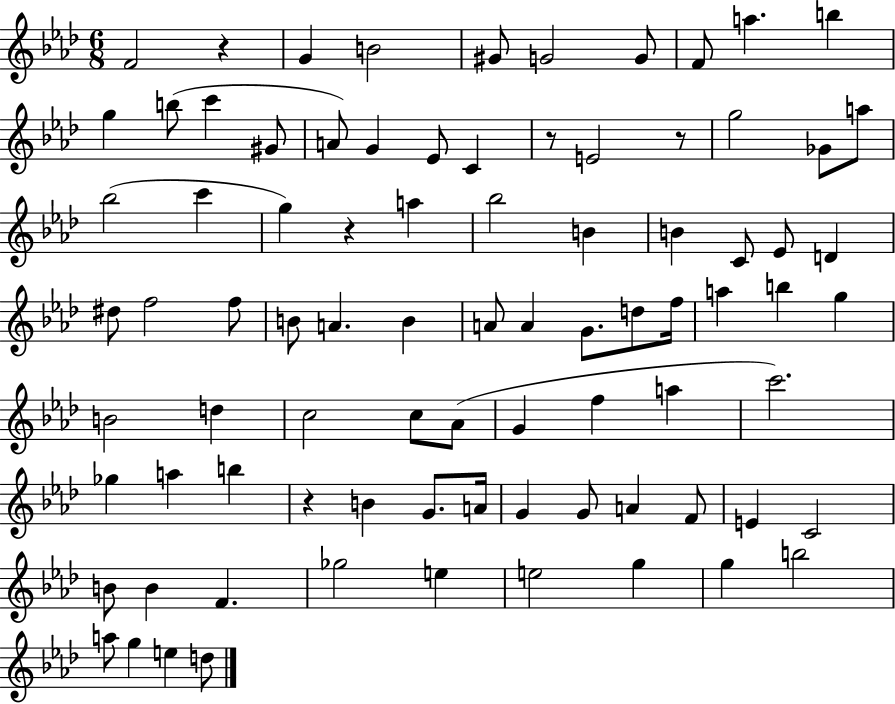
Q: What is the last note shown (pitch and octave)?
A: D5